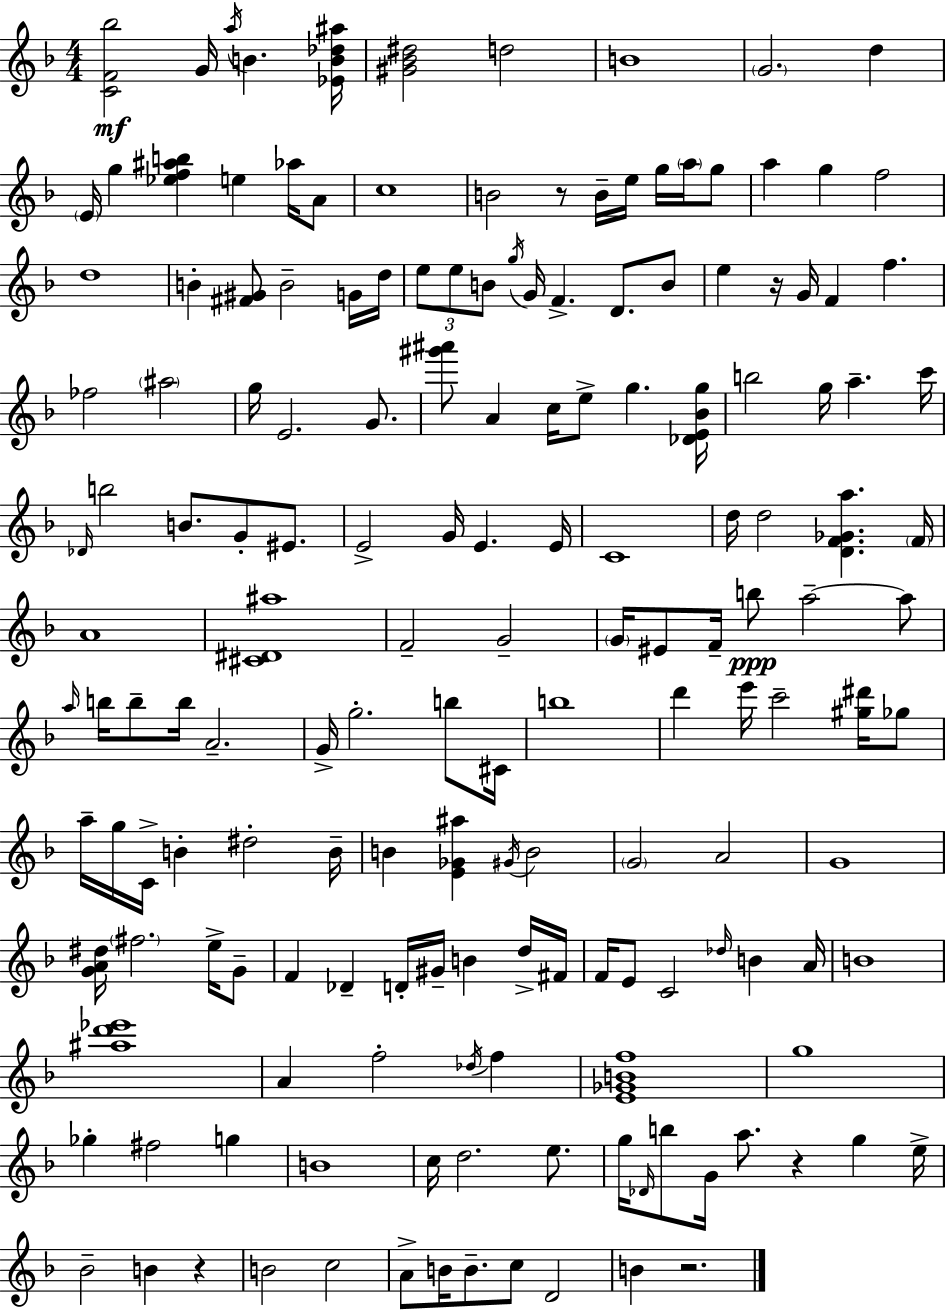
[C4,F4,Bb5]/h G4/s {A5/s} B4/q. [Eb4,B4,Db5,A#5]/s [G#4,Bb4,D#5]/h D5/h B4/w G4/h. D5/q E4/s G5/q [Eb5,F5,A#5,B5]/q E5/q Ab5/s A4/e C5/w B4/h R/e B4/s E5/s G5/s A5/s G5/e A5/q G5/q F5/h D5/w B4/q [F#4,G#4]/e B4/h G4/s D5/s 3(E5/e E5/e B4/e) {G5/s} G4/s F4/q. D4/e. B4/e E5/q R/s G4/s F4/q F5/q. Fb5/h A#5/h G5/s E4/h. G4/e. [G#6,A#6]/e A4/q C5/s E5/e G5/q. [Db4,E4,Bb4,G5]/s B5/h G5/s A5/q. C6/s {Db4/s} B5/h B4/e. G4/e E#4/e. E4/h G4/s E4/q. E4/s C4/w D5/s D5/h [D4,F4,Gb4,A5]/q. F4/s A4/w [C#4,D#4,A#5]/w F4/h G4/h G4/s E#4/e F4/s B5/e A5/h A5/e {A5/s} B5/s B5/e B5/s A4/h. G4/s G5/h. B5/e C#4/s B5/w D6/q E6/s C6/h [G#5,D#6]/s Gb5/e A5/s G5/s C4/s B4/q D#5/h B4/s B4/q [E4,Gb4,A#5]/q {G#4/s} B4/h G4/h A4/h G4/w [G4,A4,D#5]/s F#5/h. E5/s G4/e F4/q Db4/q D4/s G#4/s B4/q D5/s F#4/s F4/s E4/e C4/h {Db5/s} B4/q A4/s B4/w [A#5,D6,Eb6]/w A4/q F5/h {Db5/s} F5/q [E4,Gb4,B4,F5]/w G5/w Gb5/q F#5/h G5/q B4/w C5/s D5/h. E5/e. G5/s {Db4/s} B5/e G4/s A5/e. R/q G5/q E5/s Bb4/h B4/q R/q B4/h C5/h A4/e B4/s B4/e. C5/e D4/h B4/q R/h.